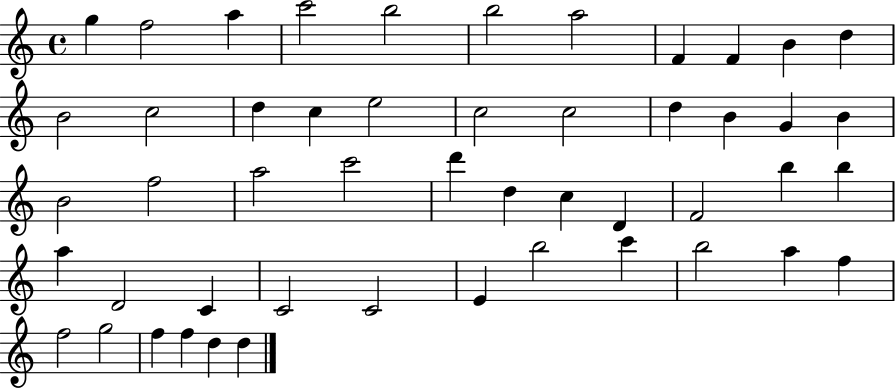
X:1
T:
M:C
L:1/8
K:C
g2 f4 a2 | c'4 b4 | b4 a4 | F2 F2 B2 d2 |
B4 c4 | d2 c2 e4 | c4 c4 | d2 B2 G2 B2 |
B4 f4 | a4 c'4 | d'2 d2 c2 D2 | F4 b2 b2 |
a2 D4 C2 | C4 C4 | E2 b4 c'2 | b4 a2 f2 |
f4 g4 | f2 f2 d2 d2 |]